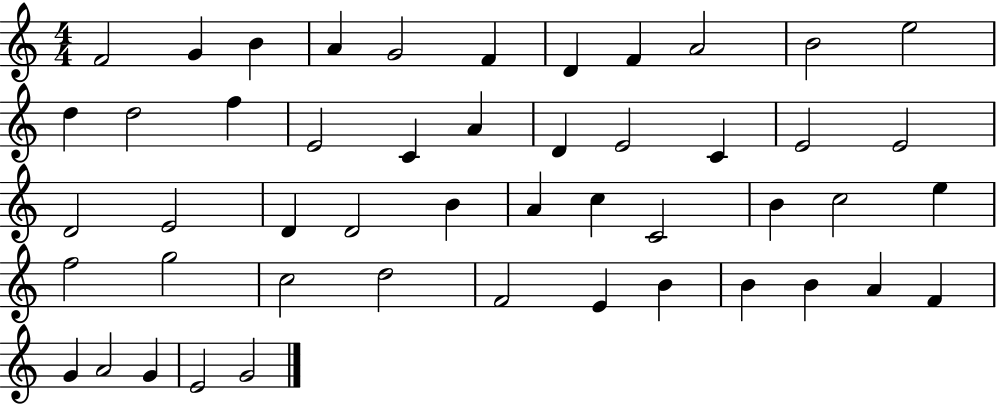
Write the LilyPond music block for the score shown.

{
  \clef treble
  \numericTimeSignature
  \time 4/4
  \key c \major
  f'2 g'4 b'4 | a'4 g'2 f'4 | d'4 f'4 a'2 | b'2 e''2 | \break d''4 d''2 f''4 | e'2 c'4 a'4 | d'4 e'2 c'4 | e'2 e'2 | \break d'2 e'2 | d'4 d'2 b'4 | a'4 c''4 c'2 | b'4 c''2 e''4 | \break f''2 g''2 | c''2 d''2 | f'2 e'4 b'4 | b'4 b'4 a'4 f'4 | \break g'4 a'2 g'4 | e'2 g'2 | \bar "|."
}